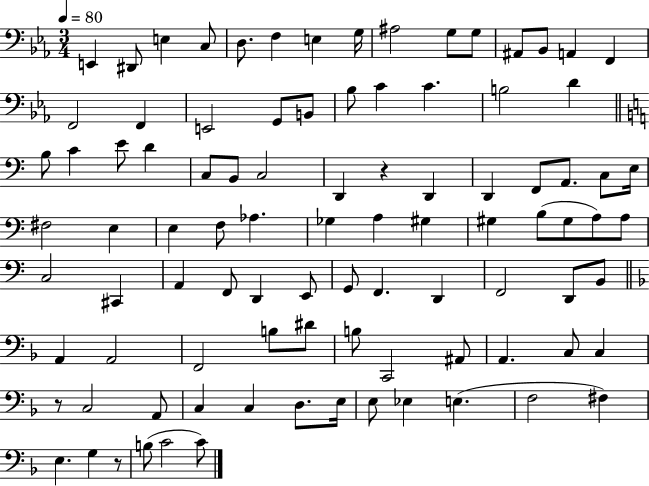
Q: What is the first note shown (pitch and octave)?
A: E2